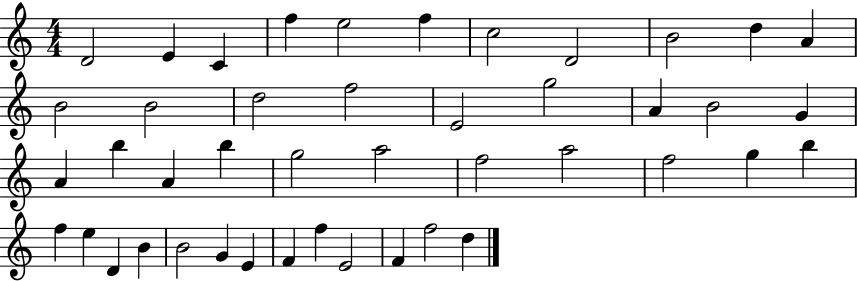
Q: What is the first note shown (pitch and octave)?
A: D4